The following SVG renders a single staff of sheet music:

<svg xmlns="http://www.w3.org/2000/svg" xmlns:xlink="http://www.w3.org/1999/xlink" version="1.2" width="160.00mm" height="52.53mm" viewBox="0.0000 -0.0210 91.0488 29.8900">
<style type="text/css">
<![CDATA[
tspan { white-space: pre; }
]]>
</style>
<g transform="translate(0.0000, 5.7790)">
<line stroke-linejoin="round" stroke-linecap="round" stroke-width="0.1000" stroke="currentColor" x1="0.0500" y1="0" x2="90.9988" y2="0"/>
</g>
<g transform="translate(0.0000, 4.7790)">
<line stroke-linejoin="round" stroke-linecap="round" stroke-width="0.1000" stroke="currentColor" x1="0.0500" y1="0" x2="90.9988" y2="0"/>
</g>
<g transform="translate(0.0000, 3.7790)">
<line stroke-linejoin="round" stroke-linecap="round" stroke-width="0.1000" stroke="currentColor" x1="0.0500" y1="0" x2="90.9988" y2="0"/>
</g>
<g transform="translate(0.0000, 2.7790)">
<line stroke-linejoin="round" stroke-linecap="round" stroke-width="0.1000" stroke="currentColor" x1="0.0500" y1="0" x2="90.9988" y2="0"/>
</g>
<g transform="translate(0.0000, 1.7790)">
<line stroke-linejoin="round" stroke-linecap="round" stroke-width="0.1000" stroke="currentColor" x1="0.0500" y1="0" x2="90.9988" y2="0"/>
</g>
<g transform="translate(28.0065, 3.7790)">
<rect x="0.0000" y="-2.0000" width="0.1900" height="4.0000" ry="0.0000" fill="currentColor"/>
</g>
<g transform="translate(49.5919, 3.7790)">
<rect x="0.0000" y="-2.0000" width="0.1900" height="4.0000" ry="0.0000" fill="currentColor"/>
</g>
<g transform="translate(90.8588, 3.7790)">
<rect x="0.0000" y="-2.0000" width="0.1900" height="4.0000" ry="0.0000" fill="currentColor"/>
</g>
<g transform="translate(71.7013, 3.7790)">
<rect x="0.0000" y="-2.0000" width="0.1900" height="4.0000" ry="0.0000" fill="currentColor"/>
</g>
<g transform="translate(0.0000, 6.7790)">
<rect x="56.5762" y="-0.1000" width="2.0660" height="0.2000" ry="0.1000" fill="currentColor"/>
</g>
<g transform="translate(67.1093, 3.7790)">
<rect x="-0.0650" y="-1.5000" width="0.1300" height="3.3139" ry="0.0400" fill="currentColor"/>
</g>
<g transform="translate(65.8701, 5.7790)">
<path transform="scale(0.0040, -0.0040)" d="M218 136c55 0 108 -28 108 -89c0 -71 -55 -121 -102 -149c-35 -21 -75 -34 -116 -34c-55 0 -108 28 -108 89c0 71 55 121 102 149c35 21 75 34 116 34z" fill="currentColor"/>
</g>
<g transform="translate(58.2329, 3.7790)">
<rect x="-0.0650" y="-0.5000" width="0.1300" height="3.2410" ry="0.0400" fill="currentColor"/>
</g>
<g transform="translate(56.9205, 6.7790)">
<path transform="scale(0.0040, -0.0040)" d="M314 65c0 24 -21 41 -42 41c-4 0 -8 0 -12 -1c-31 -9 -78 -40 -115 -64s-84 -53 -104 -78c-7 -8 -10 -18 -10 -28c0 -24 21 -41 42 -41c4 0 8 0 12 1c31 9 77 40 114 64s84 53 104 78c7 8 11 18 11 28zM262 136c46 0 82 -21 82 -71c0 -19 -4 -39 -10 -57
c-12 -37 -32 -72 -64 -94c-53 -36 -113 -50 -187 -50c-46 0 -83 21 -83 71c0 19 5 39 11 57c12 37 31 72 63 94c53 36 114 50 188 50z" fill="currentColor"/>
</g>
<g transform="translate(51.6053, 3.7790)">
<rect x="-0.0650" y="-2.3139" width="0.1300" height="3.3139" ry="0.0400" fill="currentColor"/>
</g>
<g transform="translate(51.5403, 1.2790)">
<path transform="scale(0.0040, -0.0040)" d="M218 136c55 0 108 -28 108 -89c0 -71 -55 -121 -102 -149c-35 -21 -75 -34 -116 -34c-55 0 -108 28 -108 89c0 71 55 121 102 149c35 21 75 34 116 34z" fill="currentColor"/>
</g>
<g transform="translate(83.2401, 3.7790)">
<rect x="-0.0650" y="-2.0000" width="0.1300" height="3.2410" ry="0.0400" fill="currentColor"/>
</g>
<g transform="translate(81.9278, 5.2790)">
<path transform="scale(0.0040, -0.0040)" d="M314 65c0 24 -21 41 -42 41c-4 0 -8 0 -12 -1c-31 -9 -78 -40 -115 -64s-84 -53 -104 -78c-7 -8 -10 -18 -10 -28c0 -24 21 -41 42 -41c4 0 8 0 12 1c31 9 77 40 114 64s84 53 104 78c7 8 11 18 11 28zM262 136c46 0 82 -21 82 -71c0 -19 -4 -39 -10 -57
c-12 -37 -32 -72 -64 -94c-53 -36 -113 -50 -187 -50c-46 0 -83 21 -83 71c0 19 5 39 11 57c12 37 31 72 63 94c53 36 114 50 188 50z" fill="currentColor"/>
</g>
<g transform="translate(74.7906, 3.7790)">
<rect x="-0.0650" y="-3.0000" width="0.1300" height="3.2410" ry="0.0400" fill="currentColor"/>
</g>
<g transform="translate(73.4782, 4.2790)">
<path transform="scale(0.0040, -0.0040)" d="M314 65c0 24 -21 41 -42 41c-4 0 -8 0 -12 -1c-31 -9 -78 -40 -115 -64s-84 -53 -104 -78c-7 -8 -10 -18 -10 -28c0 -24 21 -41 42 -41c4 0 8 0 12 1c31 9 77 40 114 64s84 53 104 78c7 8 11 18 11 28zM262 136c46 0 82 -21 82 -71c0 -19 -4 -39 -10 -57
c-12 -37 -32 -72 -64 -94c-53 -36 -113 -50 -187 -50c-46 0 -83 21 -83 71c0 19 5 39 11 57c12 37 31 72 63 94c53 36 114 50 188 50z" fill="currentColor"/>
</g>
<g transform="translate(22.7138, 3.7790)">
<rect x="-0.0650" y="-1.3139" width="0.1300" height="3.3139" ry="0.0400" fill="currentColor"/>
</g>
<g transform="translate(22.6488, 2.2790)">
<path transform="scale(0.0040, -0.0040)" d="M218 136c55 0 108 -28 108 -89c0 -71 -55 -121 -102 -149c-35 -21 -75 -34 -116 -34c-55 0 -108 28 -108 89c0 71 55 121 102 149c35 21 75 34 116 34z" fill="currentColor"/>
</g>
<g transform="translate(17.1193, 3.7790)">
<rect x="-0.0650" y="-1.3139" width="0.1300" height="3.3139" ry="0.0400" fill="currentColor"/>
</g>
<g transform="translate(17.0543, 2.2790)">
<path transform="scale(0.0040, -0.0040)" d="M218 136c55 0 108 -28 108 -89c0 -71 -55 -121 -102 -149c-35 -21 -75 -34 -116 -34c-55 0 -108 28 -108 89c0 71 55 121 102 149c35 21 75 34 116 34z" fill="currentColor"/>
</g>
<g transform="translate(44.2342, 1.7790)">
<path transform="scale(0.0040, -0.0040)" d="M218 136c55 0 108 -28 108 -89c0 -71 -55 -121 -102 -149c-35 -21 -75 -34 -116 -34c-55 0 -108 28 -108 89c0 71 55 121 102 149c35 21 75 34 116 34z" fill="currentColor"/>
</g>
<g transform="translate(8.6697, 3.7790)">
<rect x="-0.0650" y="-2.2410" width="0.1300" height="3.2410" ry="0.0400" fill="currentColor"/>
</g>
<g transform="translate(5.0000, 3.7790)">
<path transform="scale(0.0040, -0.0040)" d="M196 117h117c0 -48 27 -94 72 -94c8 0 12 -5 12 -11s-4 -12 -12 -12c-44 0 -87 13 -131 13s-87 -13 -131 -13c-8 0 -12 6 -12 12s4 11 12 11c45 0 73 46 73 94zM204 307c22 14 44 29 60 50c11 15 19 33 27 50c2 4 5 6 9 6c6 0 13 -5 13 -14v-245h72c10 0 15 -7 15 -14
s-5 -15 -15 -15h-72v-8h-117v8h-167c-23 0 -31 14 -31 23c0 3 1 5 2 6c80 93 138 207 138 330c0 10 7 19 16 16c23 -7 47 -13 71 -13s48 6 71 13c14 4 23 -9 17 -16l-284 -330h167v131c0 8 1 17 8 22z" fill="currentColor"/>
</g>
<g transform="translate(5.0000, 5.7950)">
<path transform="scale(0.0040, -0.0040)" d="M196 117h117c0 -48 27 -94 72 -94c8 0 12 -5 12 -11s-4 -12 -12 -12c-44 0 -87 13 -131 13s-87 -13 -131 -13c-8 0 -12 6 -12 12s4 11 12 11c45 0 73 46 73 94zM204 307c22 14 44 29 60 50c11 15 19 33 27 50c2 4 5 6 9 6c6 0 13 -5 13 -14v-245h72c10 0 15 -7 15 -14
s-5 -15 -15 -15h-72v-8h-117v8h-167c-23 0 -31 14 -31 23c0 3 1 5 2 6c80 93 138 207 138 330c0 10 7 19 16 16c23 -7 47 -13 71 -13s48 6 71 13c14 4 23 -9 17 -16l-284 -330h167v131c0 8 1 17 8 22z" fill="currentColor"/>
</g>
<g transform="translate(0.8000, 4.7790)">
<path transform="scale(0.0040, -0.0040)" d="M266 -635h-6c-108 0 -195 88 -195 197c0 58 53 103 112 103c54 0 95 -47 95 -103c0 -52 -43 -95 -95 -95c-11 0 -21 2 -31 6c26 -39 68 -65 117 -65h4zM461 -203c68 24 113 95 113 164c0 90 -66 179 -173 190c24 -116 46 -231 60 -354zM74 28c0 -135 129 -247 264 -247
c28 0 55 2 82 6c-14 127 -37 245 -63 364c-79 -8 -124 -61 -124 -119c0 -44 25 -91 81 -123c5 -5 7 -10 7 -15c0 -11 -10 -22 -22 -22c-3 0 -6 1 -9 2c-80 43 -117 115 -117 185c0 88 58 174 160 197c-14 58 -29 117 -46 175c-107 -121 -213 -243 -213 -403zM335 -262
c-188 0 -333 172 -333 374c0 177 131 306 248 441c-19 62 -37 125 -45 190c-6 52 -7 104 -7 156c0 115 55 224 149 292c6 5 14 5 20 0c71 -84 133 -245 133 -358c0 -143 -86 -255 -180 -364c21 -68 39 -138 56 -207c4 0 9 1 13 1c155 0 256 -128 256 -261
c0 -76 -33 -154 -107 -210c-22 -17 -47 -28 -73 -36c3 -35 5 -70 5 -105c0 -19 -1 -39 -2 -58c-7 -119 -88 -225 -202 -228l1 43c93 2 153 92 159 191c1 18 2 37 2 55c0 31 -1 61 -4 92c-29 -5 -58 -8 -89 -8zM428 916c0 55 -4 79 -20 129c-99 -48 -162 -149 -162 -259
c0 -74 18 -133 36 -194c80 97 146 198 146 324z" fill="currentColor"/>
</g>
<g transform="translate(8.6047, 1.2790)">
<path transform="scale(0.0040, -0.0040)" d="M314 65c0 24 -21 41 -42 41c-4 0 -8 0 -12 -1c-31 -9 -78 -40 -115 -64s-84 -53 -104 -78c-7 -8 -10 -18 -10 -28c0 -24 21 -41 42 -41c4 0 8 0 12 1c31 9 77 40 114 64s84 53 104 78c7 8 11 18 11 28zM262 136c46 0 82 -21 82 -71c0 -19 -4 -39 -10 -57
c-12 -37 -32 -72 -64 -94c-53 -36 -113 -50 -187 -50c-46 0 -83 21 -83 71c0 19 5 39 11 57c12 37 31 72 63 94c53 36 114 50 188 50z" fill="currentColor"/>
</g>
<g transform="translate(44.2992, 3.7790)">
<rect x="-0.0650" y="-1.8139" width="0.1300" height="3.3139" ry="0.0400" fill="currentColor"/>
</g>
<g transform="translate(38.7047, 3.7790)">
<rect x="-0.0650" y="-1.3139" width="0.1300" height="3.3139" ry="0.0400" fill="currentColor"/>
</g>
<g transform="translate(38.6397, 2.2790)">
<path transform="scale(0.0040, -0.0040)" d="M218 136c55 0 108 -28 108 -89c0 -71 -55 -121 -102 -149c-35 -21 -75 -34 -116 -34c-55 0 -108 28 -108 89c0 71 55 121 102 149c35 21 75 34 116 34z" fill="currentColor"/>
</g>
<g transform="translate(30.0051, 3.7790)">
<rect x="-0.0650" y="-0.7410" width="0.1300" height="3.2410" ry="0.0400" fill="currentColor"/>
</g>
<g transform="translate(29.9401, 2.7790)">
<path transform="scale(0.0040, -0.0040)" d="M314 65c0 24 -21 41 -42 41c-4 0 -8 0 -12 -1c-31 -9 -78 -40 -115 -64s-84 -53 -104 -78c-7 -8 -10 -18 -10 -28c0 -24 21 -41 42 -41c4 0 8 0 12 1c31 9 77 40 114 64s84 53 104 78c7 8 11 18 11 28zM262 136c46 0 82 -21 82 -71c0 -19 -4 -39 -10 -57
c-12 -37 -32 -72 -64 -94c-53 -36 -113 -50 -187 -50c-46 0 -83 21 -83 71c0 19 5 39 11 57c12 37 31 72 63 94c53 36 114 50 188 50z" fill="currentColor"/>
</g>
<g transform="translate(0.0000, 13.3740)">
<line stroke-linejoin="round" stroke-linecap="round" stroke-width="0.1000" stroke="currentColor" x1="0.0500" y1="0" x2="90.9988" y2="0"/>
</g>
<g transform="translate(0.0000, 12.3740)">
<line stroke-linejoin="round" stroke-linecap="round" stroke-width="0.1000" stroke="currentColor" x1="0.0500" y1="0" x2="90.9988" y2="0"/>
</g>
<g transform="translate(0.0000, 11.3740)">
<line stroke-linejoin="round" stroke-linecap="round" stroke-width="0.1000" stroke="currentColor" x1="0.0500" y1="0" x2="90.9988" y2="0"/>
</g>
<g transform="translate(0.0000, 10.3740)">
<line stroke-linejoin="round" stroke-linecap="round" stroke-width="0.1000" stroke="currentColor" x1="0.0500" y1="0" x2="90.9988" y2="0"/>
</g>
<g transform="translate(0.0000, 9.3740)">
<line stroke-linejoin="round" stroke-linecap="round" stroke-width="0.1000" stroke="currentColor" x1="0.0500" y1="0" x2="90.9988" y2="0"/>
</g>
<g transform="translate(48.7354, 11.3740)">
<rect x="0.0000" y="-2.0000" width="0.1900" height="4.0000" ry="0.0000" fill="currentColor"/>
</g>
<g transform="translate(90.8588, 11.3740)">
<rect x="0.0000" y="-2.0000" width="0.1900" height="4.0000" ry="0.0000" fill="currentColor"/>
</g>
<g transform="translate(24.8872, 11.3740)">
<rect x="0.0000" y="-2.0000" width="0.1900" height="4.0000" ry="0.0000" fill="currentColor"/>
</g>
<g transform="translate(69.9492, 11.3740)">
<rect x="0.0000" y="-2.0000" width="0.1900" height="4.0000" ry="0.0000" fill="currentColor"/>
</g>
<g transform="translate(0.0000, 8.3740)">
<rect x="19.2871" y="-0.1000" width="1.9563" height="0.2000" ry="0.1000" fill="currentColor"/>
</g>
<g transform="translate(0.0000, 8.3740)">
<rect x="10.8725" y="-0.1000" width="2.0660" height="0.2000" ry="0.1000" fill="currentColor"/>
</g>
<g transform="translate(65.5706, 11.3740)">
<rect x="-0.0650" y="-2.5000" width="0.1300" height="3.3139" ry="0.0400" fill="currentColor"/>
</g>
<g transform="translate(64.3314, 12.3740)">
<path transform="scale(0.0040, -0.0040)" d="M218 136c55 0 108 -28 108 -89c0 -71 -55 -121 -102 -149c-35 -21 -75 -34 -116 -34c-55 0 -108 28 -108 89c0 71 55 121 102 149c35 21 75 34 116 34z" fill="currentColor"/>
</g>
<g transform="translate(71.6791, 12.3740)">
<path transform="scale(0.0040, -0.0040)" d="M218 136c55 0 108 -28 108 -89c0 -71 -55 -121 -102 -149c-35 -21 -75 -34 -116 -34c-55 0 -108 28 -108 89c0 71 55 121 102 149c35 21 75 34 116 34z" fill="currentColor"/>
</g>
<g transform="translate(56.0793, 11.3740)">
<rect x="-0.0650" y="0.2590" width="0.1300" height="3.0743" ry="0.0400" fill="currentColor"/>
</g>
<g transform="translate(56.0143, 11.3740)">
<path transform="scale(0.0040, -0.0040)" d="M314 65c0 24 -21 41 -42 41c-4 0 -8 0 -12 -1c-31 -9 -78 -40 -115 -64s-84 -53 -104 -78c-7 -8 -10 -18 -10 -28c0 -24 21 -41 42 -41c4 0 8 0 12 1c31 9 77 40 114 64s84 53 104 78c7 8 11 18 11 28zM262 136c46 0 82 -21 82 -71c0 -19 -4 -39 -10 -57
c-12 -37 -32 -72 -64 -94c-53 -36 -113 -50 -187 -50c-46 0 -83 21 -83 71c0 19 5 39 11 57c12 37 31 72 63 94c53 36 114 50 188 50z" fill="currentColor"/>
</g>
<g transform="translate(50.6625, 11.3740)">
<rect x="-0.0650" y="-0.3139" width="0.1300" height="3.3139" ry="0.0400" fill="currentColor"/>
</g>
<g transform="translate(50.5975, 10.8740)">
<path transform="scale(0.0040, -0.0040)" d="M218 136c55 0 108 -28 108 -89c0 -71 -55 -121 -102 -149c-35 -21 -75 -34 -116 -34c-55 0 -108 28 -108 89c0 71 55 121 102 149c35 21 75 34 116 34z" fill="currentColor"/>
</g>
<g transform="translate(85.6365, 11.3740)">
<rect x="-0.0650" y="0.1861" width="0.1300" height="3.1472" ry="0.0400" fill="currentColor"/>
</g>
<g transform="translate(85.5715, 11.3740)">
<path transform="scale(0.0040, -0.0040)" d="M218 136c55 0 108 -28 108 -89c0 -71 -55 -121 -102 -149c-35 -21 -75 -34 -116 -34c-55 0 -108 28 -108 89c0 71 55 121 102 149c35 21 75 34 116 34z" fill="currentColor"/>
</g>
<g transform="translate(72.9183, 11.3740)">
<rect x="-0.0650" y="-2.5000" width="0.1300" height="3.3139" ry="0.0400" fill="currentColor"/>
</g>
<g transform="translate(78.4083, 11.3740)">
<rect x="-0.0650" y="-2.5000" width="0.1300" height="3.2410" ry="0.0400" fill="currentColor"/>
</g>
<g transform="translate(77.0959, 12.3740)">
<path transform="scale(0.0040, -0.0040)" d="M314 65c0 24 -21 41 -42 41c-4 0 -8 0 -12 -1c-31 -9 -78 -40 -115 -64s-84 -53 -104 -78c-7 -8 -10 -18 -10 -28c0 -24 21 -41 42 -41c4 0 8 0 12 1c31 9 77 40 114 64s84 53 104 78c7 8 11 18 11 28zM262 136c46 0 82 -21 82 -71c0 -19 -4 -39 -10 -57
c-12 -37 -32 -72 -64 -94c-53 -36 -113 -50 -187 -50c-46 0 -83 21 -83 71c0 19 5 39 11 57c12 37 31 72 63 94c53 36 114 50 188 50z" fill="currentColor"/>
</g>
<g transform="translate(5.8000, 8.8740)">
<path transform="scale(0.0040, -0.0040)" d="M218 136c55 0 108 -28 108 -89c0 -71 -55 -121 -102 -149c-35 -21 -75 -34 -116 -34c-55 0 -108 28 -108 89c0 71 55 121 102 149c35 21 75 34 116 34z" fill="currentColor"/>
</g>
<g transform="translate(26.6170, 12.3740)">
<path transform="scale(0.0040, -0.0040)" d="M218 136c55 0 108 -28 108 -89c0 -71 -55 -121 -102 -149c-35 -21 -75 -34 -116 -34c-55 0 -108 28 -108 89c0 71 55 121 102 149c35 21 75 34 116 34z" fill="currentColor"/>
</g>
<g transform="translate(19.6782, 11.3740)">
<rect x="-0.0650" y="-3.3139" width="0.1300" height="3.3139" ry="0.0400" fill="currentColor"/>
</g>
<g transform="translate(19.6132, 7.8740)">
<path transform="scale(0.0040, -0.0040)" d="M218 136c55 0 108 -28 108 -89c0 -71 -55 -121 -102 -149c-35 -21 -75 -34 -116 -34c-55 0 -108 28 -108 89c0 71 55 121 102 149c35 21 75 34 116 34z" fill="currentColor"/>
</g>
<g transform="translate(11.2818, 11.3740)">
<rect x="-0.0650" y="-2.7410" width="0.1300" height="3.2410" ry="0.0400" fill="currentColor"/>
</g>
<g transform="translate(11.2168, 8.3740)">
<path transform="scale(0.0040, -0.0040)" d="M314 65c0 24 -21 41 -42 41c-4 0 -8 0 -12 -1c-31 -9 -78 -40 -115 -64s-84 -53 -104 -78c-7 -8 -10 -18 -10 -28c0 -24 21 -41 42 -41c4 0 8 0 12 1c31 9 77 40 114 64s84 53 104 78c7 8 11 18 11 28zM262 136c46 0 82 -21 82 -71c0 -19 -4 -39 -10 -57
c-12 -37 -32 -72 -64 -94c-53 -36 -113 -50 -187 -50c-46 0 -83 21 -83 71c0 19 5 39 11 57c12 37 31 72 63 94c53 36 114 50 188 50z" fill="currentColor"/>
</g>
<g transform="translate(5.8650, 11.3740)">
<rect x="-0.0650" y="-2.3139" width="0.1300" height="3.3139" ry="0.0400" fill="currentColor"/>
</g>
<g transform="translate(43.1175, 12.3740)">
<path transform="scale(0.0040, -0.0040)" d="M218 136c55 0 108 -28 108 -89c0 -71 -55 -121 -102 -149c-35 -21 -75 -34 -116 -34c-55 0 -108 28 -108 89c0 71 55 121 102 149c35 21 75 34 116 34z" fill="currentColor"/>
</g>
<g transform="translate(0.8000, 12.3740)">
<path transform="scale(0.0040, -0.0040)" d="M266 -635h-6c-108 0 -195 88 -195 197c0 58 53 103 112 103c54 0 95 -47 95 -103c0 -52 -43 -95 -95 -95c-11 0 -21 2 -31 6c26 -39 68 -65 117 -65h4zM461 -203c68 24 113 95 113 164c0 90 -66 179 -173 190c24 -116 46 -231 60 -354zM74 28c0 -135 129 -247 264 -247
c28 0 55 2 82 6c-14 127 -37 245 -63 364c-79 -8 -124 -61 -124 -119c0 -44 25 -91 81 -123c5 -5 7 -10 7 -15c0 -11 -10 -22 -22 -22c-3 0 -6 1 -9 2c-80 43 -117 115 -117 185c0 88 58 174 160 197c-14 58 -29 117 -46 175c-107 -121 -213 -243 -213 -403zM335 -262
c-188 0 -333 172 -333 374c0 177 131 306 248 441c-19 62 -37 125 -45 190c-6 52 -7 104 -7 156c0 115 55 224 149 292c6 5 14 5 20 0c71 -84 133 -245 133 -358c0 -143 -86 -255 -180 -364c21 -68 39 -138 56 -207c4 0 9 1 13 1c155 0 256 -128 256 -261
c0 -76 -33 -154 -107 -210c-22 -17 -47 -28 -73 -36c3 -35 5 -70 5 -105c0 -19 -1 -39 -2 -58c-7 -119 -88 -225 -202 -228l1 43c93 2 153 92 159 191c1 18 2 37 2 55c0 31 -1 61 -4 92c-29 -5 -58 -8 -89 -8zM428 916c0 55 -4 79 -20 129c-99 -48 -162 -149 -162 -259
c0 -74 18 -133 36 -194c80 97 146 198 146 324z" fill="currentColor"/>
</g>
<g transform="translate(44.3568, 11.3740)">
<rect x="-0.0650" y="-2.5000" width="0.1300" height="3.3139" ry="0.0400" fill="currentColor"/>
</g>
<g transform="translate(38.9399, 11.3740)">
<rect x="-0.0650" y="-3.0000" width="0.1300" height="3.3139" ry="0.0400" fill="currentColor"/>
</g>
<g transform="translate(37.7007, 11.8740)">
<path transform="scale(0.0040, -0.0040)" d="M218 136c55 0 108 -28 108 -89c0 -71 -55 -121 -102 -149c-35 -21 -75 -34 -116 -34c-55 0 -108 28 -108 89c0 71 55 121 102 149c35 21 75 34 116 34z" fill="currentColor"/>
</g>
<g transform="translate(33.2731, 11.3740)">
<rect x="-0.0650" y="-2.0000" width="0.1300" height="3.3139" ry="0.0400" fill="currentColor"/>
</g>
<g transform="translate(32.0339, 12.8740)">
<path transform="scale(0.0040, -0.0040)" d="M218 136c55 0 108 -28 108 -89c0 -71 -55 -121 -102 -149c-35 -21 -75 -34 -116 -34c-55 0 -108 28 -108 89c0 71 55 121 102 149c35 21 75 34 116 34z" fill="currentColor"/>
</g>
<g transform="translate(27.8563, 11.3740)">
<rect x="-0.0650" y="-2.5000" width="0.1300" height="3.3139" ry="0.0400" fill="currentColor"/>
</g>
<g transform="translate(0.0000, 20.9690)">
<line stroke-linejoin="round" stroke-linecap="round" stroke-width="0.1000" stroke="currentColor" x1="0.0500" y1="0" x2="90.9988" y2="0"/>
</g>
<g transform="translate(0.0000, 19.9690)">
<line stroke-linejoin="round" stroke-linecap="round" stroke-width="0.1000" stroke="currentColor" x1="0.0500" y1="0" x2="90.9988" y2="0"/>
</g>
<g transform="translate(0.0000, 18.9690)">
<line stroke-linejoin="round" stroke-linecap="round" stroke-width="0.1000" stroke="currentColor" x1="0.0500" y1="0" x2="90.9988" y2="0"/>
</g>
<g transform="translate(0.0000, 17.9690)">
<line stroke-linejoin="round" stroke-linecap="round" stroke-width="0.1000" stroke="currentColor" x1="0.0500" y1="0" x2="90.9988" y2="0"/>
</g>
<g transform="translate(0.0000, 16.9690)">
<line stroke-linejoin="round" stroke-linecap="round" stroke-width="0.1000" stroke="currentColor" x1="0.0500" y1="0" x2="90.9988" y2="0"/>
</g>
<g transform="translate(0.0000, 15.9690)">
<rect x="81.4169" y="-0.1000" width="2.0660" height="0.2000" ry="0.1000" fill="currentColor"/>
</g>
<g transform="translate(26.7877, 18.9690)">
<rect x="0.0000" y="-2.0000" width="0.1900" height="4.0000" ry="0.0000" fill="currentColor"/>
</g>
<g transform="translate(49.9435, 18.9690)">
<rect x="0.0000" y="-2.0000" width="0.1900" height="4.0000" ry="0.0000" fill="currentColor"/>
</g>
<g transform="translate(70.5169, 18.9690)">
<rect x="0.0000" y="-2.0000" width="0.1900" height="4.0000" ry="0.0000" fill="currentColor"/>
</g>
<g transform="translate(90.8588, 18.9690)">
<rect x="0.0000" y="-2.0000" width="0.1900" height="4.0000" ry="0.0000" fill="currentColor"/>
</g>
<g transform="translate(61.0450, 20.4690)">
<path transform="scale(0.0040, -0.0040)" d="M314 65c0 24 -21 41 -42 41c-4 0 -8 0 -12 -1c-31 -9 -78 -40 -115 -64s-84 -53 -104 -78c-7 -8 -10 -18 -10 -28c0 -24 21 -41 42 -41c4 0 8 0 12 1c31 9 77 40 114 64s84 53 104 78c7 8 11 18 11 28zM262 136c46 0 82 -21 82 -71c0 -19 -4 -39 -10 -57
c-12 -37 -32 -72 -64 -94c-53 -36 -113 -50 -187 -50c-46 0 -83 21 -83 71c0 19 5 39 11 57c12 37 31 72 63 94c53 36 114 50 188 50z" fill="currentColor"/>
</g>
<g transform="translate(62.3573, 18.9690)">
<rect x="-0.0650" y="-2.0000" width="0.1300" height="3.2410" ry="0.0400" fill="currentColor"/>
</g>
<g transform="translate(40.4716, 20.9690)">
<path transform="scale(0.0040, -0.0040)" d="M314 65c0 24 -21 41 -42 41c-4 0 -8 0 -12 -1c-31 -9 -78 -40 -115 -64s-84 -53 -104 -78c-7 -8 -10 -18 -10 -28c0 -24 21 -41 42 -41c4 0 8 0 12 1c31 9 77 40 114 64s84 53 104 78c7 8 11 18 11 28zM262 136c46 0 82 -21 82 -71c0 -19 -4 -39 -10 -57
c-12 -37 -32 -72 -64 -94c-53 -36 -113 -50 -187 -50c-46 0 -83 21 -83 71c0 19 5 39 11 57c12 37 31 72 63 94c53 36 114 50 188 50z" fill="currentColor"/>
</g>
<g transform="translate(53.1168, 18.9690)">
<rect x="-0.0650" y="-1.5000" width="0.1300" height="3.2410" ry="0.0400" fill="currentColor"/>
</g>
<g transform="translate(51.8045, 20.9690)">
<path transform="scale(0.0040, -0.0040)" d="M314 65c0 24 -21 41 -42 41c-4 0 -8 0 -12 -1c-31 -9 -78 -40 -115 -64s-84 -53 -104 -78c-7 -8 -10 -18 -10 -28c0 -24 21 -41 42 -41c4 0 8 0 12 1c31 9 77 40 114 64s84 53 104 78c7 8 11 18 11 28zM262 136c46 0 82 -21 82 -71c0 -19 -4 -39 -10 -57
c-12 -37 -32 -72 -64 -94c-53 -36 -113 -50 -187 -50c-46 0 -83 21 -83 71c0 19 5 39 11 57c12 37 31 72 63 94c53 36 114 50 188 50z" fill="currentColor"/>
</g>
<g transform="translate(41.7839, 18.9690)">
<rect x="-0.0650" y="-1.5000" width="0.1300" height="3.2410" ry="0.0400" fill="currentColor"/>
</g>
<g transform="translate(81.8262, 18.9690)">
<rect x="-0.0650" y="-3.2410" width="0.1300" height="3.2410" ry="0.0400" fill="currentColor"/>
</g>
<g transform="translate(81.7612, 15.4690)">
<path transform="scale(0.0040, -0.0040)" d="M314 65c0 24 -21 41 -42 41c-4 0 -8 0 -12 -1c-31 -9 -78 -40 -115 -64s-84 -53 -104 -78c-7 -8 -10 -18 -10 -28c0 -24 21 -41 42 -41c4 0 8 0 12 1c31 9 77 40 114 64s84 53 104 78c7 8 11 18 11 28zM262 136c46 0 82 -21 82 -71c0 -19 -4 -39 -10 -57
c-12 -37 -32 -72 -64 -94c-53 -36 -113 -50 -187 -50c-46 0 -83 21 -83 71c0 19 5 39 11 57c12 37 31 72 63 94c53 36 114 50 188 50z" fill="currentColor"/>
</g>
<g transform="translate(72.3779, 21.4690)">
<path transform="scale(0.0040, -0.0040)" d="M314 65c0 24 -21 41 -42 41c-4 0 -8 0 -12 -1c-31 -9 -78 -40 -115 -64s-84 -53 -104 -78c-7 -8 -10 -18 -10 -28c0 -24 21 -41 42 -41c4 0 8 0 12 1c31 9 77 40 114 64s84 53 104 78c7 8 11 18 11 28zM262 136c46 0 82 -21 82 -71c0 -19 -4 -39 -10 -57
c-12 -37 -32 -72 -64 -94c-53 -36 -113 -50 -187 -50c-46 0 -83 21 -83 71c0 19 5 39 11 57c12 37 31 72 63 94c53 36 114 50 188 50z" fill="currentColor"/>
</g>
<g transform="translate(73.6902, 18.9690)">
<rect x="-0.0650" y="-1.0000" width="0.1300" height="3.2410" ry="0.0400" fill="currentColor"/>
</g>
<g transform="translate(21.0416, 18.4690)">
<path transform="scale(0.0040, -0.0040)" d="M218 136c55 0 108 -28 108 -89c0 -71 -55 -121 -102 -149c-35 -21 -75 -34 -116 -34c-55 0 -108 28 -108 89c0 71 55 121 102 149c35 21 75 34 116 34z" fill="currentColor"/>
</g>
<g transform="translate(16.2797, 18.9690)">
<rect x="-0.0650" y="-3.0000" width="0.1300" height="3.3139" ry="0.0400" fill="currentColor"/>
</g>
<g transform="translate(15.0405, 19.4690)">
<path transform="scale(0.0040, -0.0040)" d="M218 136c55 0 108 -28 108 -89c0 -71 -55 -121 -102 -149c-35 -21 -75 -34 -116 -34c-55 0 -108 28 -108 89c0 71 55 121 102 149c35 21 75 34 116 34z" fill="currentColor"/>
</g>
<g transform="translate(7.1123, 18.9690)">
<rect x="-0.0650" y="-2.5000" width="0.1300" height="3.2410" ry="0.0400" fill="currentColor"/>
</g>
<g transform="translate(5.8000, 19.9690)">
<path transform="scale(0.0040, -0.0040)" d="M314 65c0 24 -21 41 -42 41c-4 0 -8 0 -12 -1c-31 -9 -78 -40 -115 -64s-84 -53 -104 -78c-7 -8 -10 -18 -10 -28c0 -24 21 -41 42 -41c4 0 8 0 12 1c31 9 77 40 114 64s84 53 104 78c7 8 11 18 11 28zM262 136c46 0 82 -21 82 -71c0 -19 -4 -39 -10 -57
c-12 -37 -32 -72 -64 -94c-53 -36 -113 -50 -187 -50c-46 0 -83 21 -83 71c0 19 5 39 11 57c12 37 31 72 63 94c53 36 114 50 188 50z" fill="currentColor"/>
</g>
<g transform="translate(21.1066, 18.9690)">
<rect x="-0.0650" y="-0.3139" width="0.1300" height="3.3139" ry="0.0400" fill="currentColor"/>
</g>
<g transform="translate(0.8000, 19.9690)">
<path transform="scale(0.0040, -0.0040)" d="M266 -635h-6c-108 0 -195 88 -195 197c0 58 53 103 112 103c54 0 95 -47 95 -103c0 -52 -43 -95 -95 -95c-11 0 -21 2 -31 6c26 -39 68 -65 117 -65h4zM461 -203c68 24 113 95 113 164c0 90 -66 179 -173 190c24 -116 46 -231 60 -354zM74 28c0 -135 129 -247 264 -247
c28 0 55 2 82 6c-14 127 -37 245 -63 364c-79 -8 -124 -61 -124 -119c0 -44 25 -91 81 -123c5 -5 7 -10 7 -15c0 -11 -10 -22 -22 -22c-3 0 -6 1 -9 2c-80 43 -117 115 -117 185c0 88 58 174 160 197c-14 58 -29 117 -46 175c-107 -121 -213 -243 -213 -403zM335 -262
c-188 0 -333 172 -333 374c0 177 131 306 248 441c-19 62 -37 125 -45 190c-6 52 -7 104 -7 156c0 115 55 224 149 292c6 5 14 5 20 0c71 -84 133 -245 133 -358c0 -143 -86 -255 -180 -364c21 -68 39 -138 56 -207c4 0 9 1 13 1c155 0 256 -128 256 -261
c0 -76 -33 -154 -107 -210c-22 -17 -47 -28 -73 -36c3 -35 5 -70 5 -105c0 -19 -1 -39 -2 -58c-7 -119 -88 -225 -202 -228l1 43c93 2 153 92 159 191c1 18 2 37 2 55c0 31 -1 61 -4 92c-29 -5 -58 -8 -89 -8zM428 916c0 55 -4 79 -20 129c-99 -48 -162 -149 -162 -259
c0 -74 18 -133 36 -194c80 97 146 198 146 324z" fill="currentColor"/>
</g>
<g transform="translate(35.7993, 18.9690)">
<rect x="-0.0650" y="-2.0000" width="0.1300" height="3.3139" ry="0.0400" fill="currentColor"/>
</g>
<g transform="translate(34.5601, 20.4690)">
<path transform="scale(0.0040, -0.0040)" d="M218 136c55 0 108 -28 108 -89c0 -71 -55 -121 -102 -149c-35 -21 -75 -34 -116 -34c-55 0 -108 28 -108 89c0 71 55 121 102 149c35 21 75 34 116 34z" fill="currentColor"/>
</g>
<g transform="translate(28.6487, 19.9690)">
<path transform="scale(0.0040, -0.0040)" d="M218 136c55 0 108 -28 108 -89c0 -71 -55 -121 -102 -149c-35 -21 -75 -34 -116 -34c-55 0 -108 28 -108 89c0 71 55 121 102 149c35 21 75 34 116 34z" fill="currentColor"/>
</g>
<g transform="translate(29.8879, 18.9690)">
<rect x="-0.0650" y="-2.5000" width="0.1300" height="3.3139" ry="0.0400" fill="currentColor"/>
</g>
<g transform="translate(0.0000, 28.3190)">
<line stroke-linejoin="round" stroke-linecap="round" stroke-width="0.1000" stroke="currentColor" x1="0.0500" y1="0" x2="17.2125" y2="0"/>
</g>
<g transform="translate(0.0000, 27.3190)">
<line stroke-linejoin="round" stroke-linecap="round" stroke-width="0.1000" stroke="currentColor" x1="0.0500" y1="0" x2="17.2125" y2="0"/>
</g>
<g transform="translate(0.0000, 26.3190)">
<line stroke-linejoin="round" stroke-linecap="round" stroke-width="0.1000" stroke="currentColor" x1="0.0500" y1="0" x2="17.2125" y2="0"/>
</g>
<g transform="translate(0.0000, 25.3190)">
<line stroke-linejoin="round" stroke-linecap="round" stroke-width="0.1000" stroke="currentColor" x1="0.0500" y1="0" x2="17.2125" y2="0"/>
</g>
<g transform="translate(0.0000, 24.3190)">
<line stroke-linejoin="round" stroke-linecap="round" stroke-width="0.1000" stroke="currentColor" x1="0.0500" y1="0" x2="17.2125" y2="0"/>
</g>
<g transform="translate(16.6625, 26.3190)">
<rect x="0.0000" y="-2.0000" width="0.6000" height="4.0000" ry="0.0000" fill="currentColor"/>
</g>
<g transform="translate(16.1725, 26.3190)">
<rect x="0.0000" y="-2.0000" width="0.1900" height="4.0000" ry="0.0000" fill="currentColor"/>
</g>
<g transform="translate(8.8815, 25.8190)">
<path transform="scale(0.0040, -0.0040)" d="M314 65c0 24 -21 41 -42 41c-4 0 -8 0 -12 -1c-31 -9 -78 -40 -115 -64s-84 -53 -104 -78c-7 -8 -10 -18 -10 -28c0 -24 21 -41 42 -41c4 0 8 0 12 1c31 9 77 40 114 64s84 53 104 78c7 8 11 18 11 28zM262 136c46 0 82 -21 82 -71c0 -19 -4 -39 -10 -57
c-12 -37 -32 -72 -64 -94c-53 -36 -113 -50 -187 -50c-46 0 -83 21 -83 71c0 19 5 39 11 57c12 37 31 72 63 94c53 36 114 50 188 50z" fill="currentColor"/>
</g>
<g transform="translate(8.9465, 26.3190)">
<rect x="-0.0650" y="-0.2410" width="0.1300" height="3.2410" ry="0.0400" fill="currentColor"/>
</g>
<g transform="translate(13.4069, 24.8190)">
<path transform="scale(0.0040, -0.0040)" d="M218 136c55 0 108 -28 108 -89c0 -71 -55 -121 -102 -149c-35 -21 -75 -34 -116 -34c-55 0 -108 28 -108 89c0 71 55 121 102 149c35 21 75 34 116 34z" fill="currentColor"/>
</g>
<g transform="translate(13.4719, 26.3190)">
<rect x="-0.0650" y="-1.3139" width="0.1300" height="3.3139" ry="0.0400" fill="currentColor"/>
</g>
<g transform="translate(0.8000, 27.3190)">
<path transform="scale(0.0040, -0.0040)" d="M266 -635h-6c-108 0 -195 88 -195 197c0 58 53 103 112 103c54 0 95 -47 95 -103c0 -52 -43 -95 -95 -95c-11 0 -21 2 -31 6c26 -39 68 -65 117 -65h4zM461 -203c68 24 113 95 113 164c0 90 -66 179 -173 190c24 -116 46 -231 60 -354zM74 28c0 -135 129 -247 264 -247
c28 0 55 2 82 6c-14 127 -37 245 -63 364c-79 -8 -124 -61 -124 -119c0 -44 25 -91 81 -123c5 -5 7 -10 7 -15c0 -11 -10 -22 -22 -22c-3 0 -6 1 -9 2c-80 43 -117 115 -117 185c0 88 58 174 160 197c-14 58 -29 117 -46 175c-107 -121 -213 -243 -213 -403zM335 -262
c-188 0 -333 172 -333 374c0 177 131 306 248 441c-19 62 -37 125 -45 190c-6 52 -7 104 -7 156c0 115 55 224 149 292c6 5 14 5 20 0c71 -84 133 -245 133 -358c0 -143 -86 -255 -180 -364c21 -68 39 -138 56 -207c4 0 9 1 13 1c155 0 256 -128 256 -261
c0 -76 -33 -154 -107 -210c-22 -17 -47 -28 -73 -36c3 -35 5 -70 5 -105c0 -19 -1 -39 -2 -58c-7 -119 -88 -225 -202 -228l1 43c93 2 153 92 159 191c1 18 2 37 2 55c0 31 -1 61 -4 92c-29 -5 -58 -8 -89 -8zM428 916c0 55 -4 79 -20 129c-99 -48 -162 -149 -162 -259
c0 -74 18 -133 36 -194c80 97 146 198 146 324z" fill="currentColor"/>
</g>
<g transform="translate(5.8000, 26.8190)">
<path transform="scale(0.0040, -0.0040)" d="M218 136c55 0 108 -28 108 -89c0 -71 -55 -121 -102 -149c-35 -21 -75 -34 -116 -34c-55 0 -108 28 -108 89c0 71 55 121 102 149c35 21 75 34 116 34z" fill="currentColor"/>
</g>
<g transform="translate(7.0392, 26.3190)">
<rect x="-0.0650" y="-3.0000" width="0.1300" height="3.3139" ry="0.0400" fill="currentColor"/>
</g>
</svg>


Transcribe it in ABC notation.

X:1
T:
M:4/4
L:1/8
K:C
g4 e2 e2 | d4 e2 f2 | g2 C4 E2 | A4 F4 |
g2 a4 b2 | G2 F2 A2 G2 | c2 B4 G2 | G2 G4 B2 |
G4 A2 c2 | G2 F2 E4 | E4 F4 | D4 b4 |
A2 c4 e2 |]